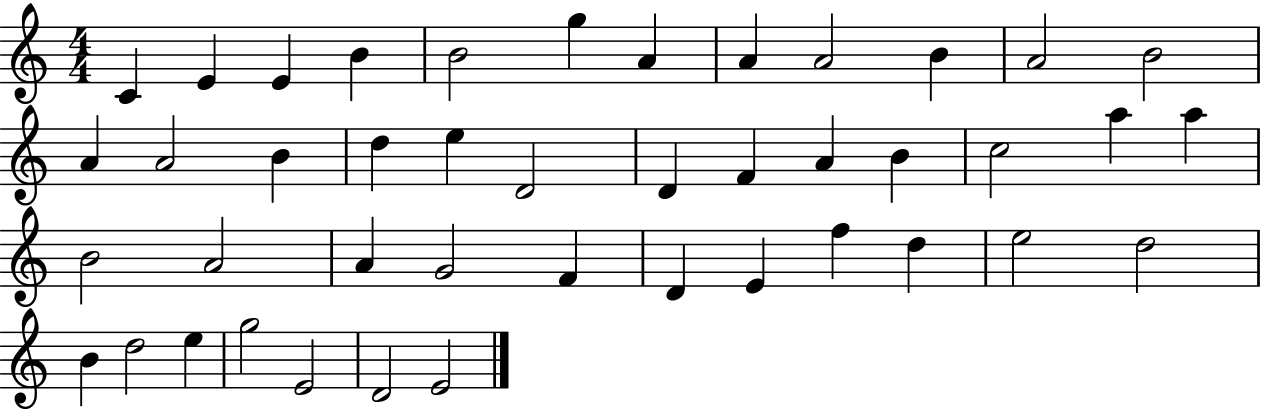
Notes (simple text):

C4/q E4/q E4/q B4/q B4/h G5/q A4/q A4/q A4/h B4/q A4/h B4/h A4/q A4/h B4/q D5/q E5/q D4/h D4/q F4/q A4/q B4/q C5/h A5/q A5/q B4/h A4/h A4/q G4/h F4/q D4/q E4/q F5/q D5/q E5/h D5/h B4/q D5/h E5/q G5/h E4/h D4/h E4/h